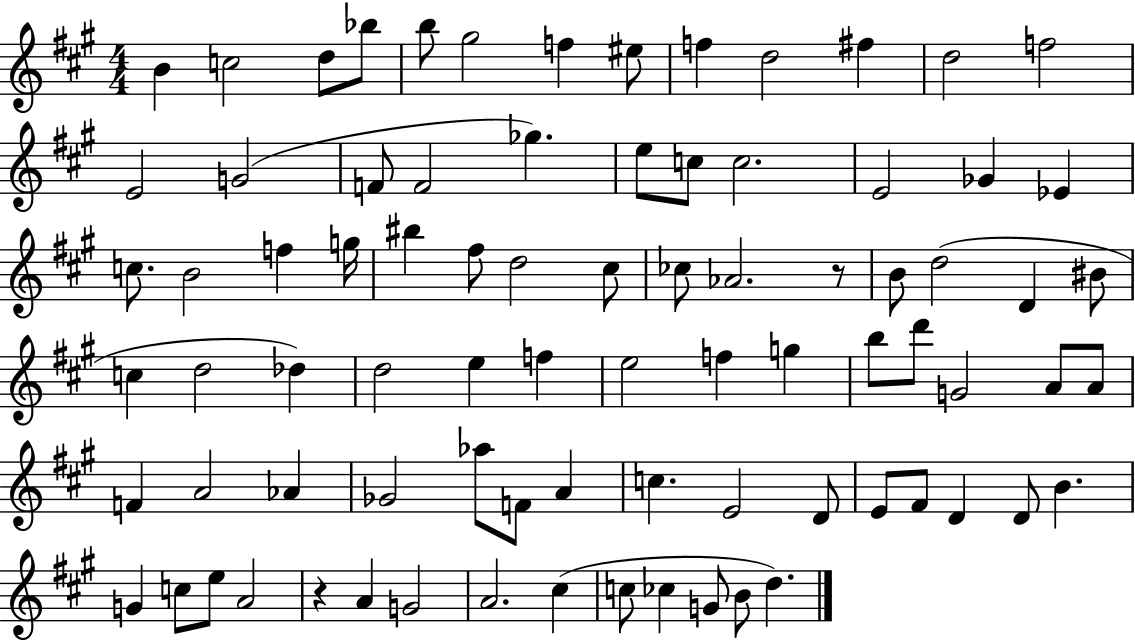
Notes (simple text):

B4/q C5/h D5/e Bb5/e B5/e G#5/h F5/q E#5/e F5/q D5/h F#5/q D5/h F5/h E4/h G4/h F4/e F4/h Gb5/q. E5/e C5/e C5/h. E4/h Gb4/q Eb4/q C5/e. B4/h F5/q G5/s B#5/q F#5/e D5/h C#5/e Cb5/e Ab4/h. R/e B4/e D5/h D4/q B#4/e C5/q D5/h Db5/q D5/h E5/q F5/q E5/h F5/q G5/q B5/e D6/e G4/h A4/e A4/e F4/q A4/h Ab4/q Gb4/h Ab5/e F4/e A4/q C5/q. E4/h D4/e E4/e F#4/e D4/q D4/e B4/q. G4/q C5/e E5/e A4/h R/q A4/q G4/h A4/h. C#5/q C5/e Cb5/q G4/e B4/e D5/q.